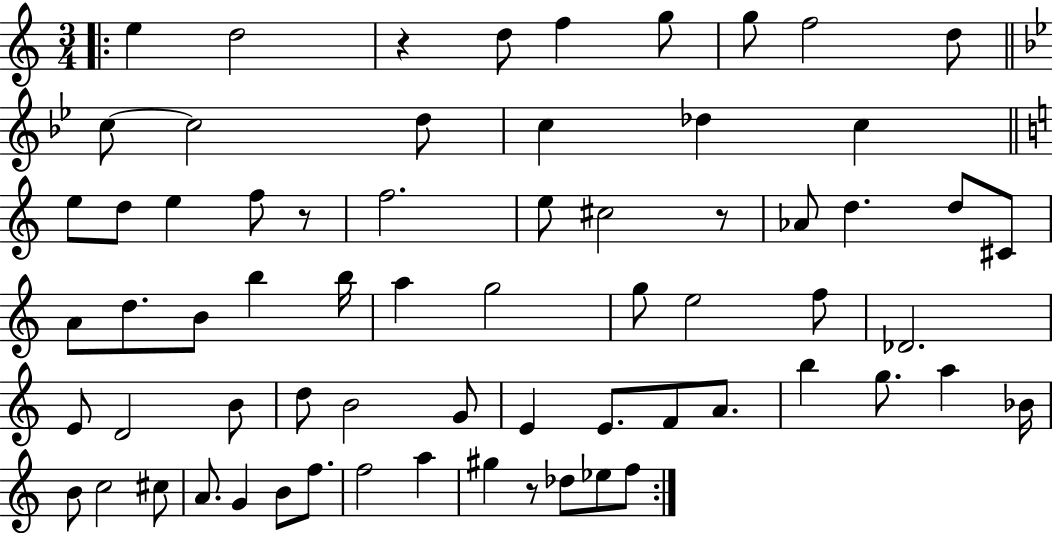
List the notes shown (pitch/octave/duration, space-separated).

E5/q D5/h R/q D5/e F5/q G5/e G5/e F5/h D5/e C5/e C5/h D5/e C5/q Db5/q C5/q E5/e D5/e E5/q F5/e R/e F5/h. E5/e C#5/h R/e Ab4/e D5/q. D5/e C#4/e A4/e D5/e. B4/e B5/q B5/s A5/q G5/h G5/e E5/h F5/e Db4/h. E4/e D4/h B4/e D5/e B4/h G4/e E4/q E4/e. F4/e A4/e. B5/q G5/e. A5/q Bb4/s B4/e C5/h C#5/e A4/e. G4/q B4/e F5/e. F5/h A5/q G#5/q R/e Db5/e Eb5/e F5/e